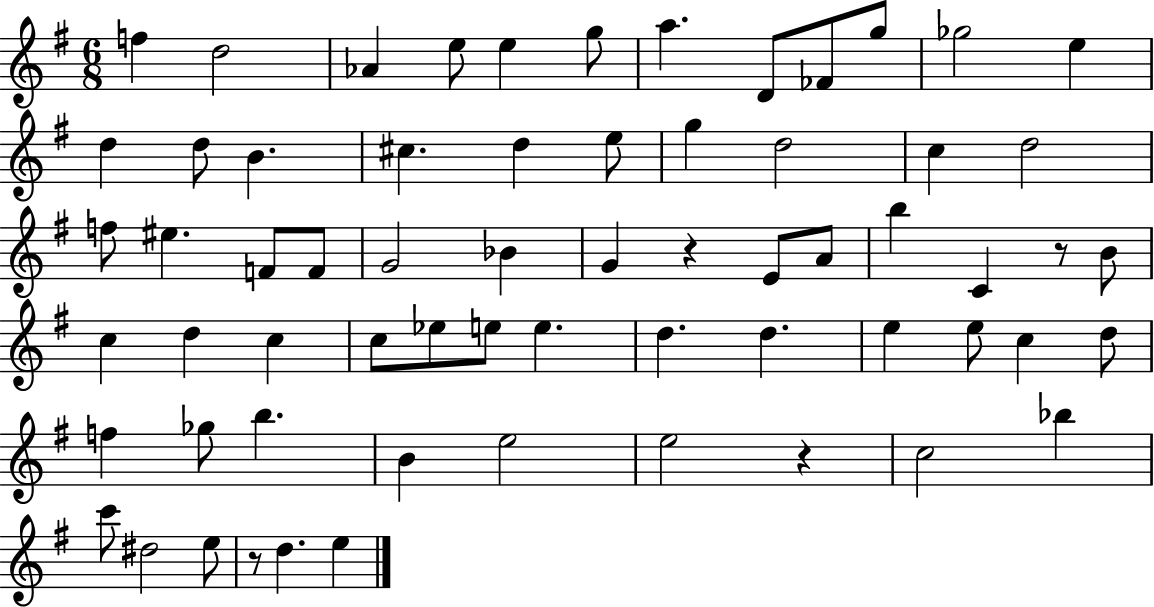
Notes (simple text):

F5/q D5/h Ab4/q E5/e E5/q G5/e A5/q. D4/e Fb4/e G5/e Gb5/h E5/q D5/q D5/e B4/q. C#5/q. D5/q E5/e G5/q D5/h C5/q D5/h F5/e E#5/q. F4/e F4/e G4/h Bb4/q G4/q R/q E4/e A4/e B5/q C4/q R/e B4/e C5/q D5/q C5/q C5/e Eb5/e E5/e E5/q. D5/q. D5/q. E5/q E5/e C5/q D5/e F5/q Gb5/e B5/q. B4/q E5/h E5/h R/q C5/h Bb5/q C6/e D#5/h E5/e R/e D5/q. E5/q